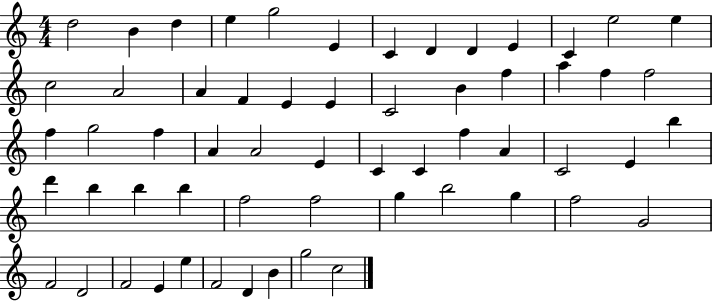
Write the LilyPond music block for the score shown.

{
  \clef treble
  \numericTimeSignature
  \time 4/4
  \key c \major
  d''2 b'4 d''4 | e''4 g''2 e'4 | c'4 d'4 d'4 e'4 | c'4 e''2 e''4 | \break c''2 a'2 | a'4 f'4 e'4 e'4 | c'2 b'4 f''4 | a''4 f''4 f''2 | \break f''4 g''2 f''4 | a'4 a'2 e'4 | c'4 c'4 f''4 a'4 | c'2 e'4 b''4 | \break d'''4 b''4 b''4 b''4 | f''2 f''2 | g''4 b''2 g''4 | f''2 g'2 | \break f'2 d'2 | f'2 e'4 e''4 | f'2 d'4 b'4 | g''2 c''2 | \break \bar "|."
}